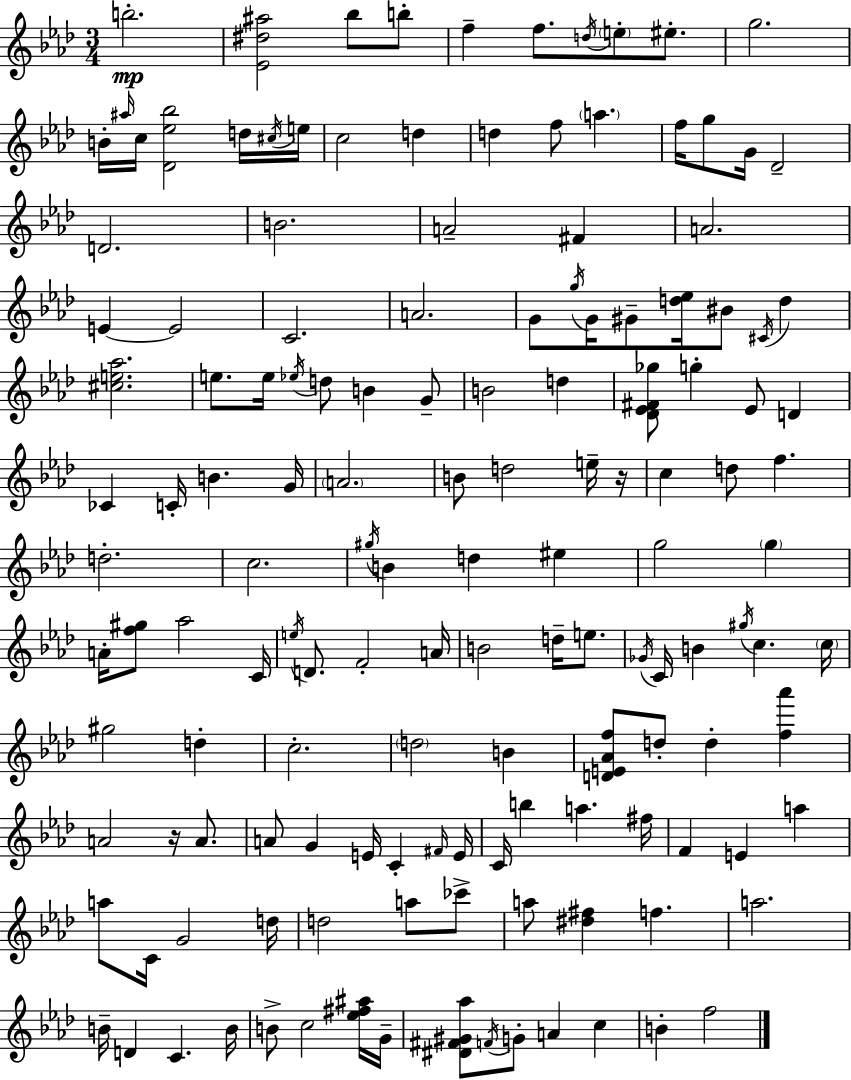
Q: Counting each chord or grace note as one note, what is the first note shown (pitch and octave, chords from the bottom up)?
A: B5